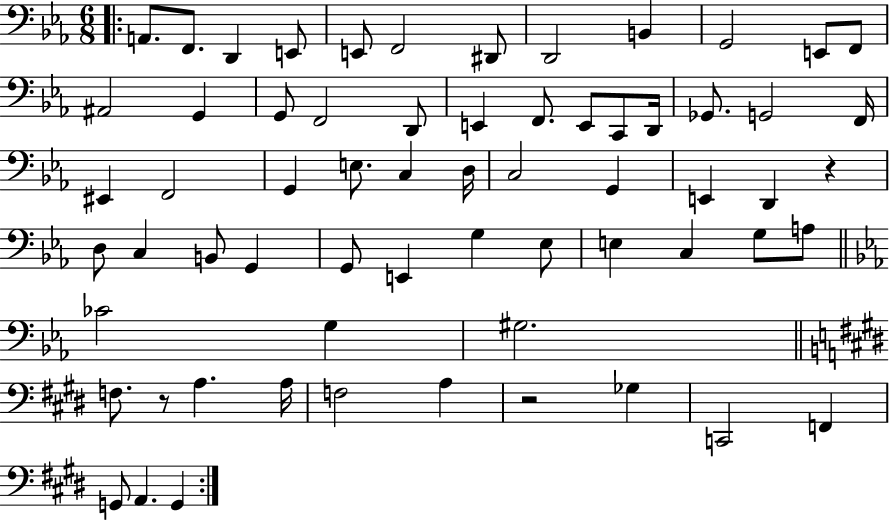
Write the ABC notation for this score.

X:1
T:
M:6/8
L:1/8
K:Eb clef=bass
|: =A,,3/2 F,,3/2 D,,2 =E,, | =E,, F,,4 ^D,, | D,,4 =B,,2 | G,,4 =E,, F,, |
^A,,4 G,,2 | G,, F,,4 D,, | =E,,2 F,,3/2 =E,, C,, D,,/2 | _G,,3/2 =G,,4 F,,/2 |
^E,,2 F,,4 | G,,2 =E,3/2 C,2 D,/2 | C,4 G,,2 | =E,,2 D,,2 z2 |
D, C,2 =B,, G,,2 | G,, =E,,2 G,2 _E, | =E,2 C,2 G, =A, ||
K:Cm clef=bass
_C4 G,2 | ^G,6 ||
K:E clef=bass
=F,3/2 z A,3 A,/2 | =F,4 A,2 | z4 _G,2 | =C,,4 =F,,2 |
=G,, A,,3 =G,,2 :|